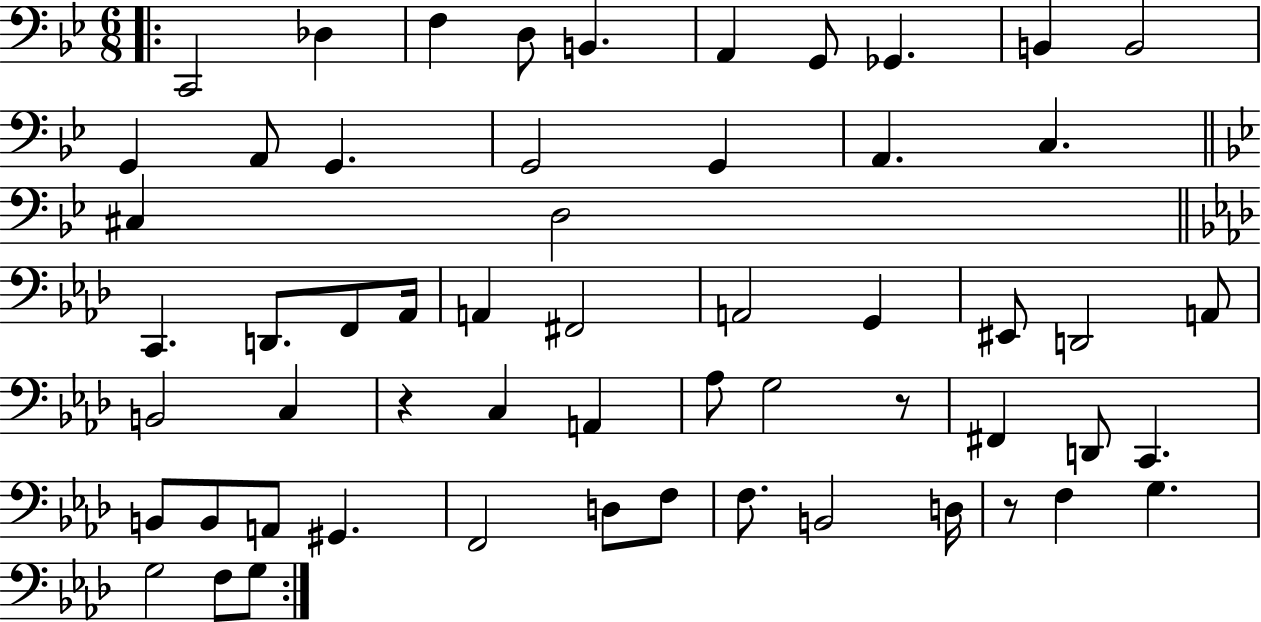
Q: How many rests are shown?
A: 3